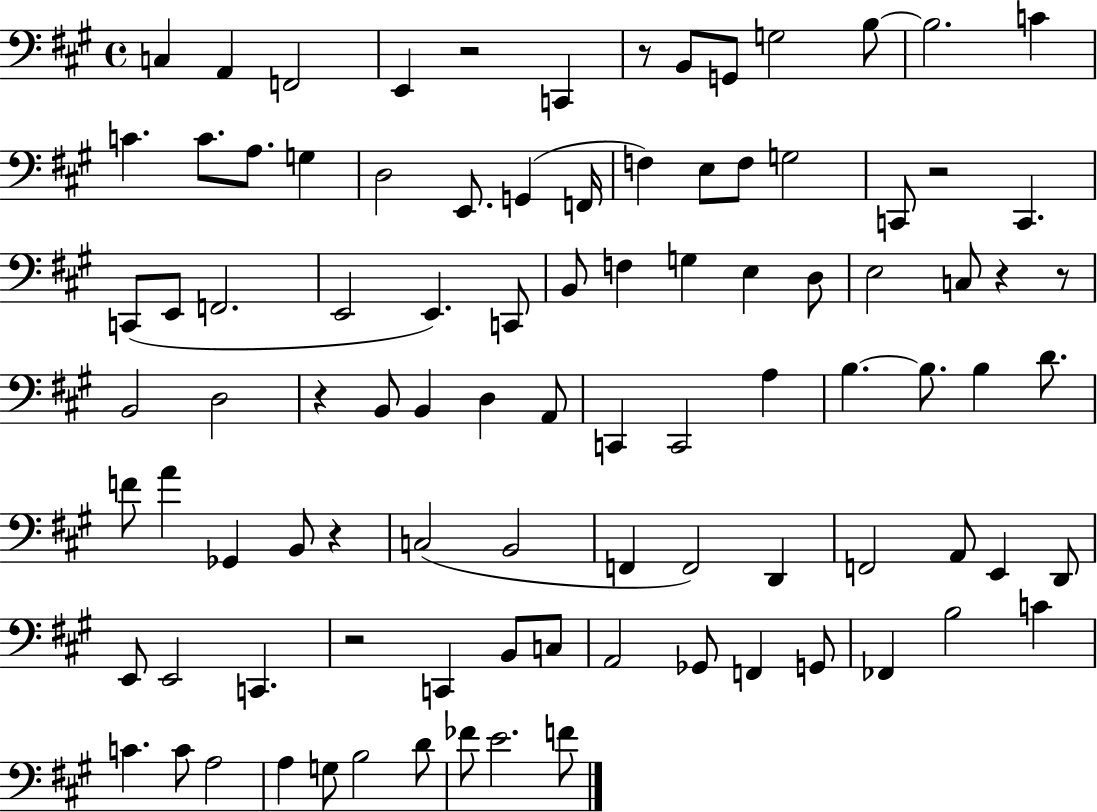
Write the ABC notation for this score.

X:1
T:
M:C
L:1/8
K:A clef=bass
=C,2 A,,2 =F,,4 | E,,2 z4 =C,,2 | z B,, =G,, =G,4 B,- | B,6 =C2 |
=C3 =C3/2 A,3/2 =G,2 | D,4 E,,3/2 (=G,,2 =F,,/2 | =F,2) E, =F, =G,4 | =C,, z4 =C,,3 |
(=C,, E,, =F,,6 | E,,4 E,,3) =C,, | B,, =F,2 =G,2 E,2 D, | E,4 =C, z2 z |
B,,4 D,4 | z2 B,, B,,2 D,2 A,, | =C,,2 =C,,4 A,2 | B,3- B,3/2 B,2 D3/2 |
=F A2 _G,,2 B,, z2 | (=C,4 B,,4 | =F,,2 =F,,4) D,,2 | =F,,4 A,, E,,2 D,, |
E,, E,,4 =C,,3 | z4 =C,,2 B,, =C, | A,,4 _G,, =F,,2 =G,, | _F,,2 B,4 =C2 |
=C3 =C A,4 | A,2 =G, B,4 D | _F E6 =F |]